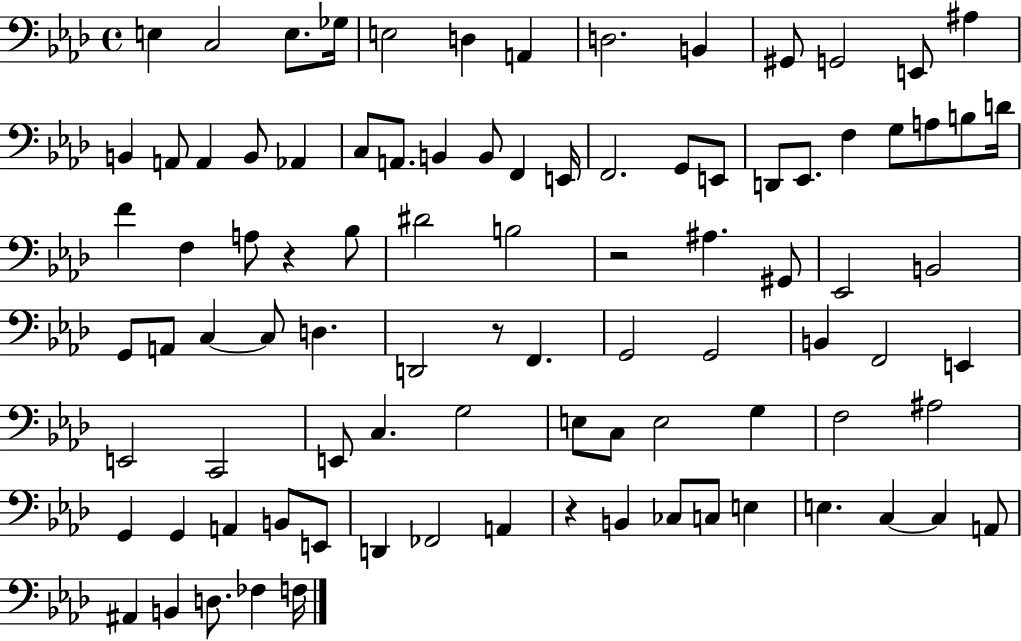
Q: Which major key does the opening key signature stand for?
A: Ab major